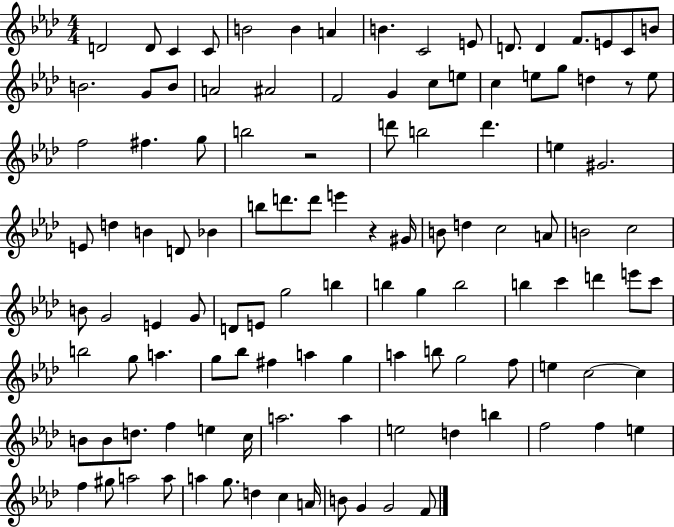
D4/h D4/e C4/q C4/e B4/h B4/q A4/q B4/q. C4/h E4/e D4/e. D4/q F4/e. E4/e C4/e B4/e B4/h. G4/e B4/e A4/h A#4/h F4/h G4/q C5/e E5/e C5/q E5/e G5/e D5/q R/e E5/e F5/h F#5/q. G5/e B5/h R/h D6/e B5/h D6/q. E5/q G#4/h. E4/e D5/q B4/q D4/e Bb4/q B5/e D6/e. D6/e E6/q R/q G#4/s B4/e D5/q C5/h A4/e B4/h C5/h B4/e G4/h E4/q G4/e D4/e E4/e G5/h B5/q B5/q G5/q B5/h B5/q C6/q D6/q E6/e C6/e B5/h G5/e A5/q. G5/e Bb5/e F#5/q A5/q G5/q A5/q B5/e G5/h F5/e E5/q C5/h C5/q B4/e B4/e D5/e. F5/q E5/q C5/s A5/h. A5/q E5/h D5/q B5/q F5/h F5/q E5/q F5/q G#5/e A5/h A5/e A5/q G5/e. D5/q C5/q A4/s B4/e G4/q G4/h F4/e